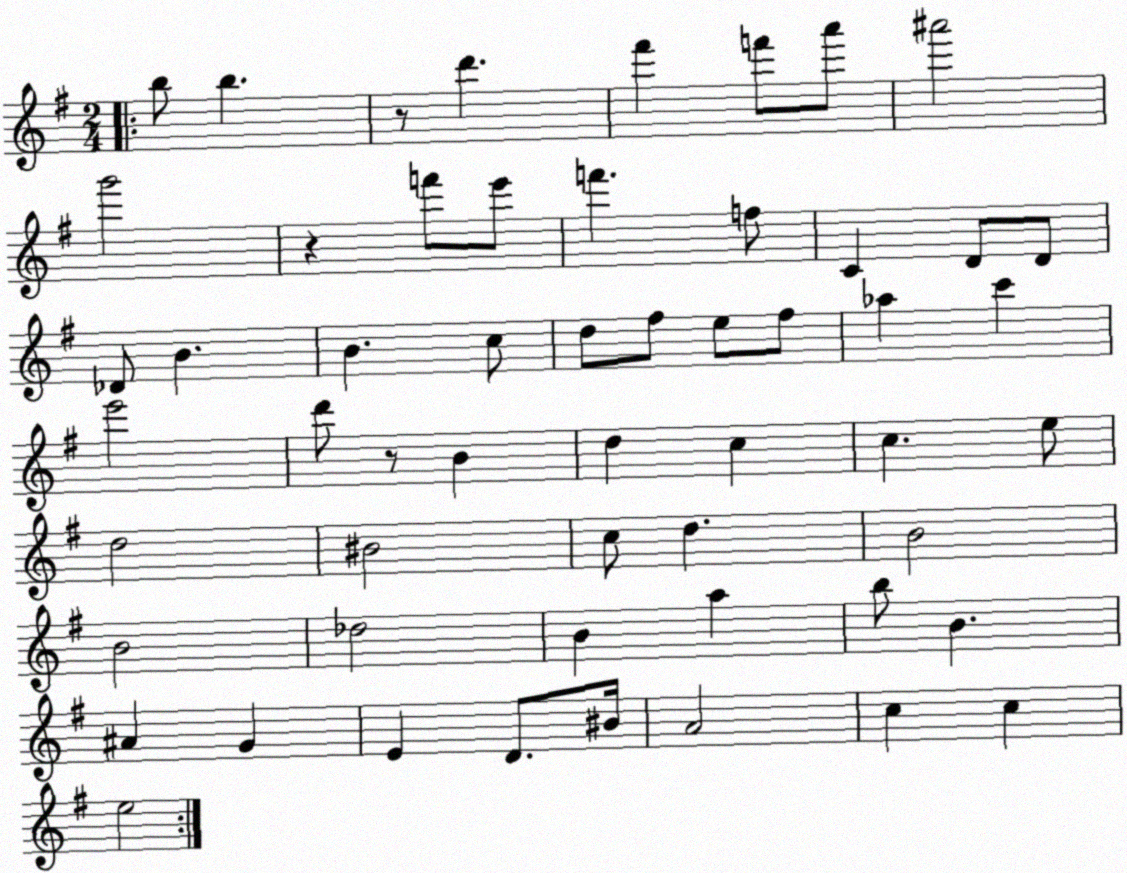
X:1
T:
M:2/4
L:1/8
K:G
|: b b3 | z d'3 | f'2 =f' a' | ^a'4 |
g'4 | z2 =f' e' | =f'3 =f | C2 D D |
_D B3 | B3 c | d f e f | _a2 c'2 |
e'4 | d' z B2 | d2 c2 | c3 e |
d4 | ^B4 | c d3 | B4 |
B4 | _d4 | B2 a2 | b B3 |
^A2 G2 | E2 D3/2 ^B/2 | A4 | c2 c2 |
e4 :|